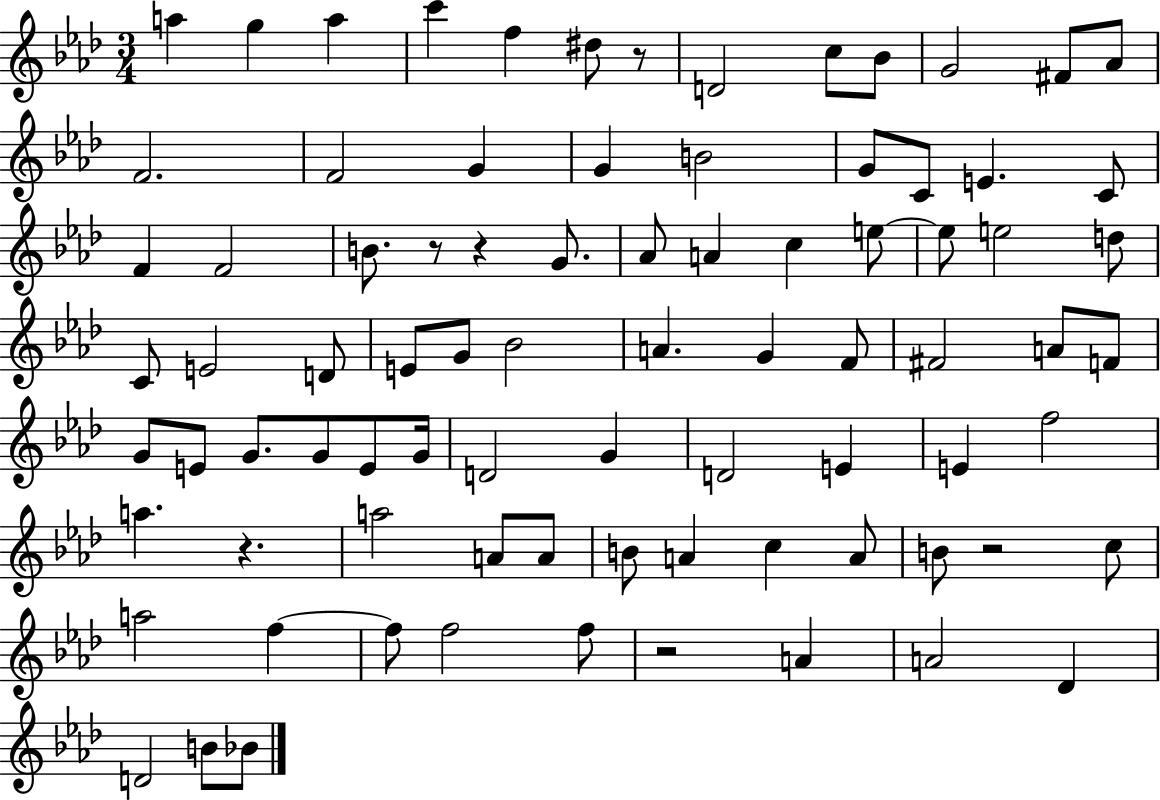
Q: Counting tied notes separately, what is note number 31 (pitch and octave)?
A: E5